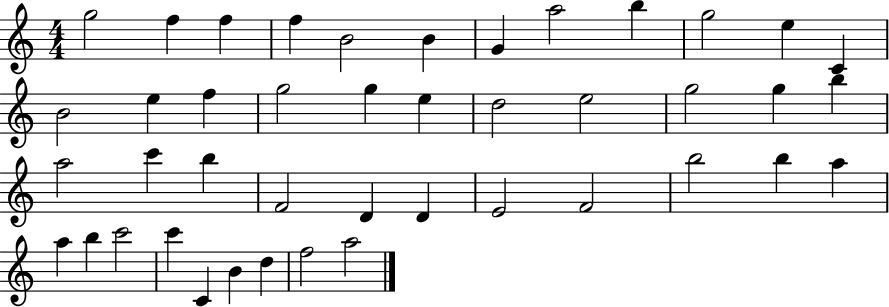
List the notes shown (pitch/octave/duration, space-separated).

G5/h F5/q F5/q F5/q B4/h B4/q G4/q A5/h B5/q G5/h E5/q C4/q B4/h E5/q F5/q G5/h G5/q E5/q D5/h E5/h G5/h G5/q B5/q A5/h C6/q B5/q F4/h D4/q D4/q E4/h F4/h B5/h B5/q A5/q A5/q B5/q C6/h C6/q C4/q B4/q D5/q F5/h A5/h